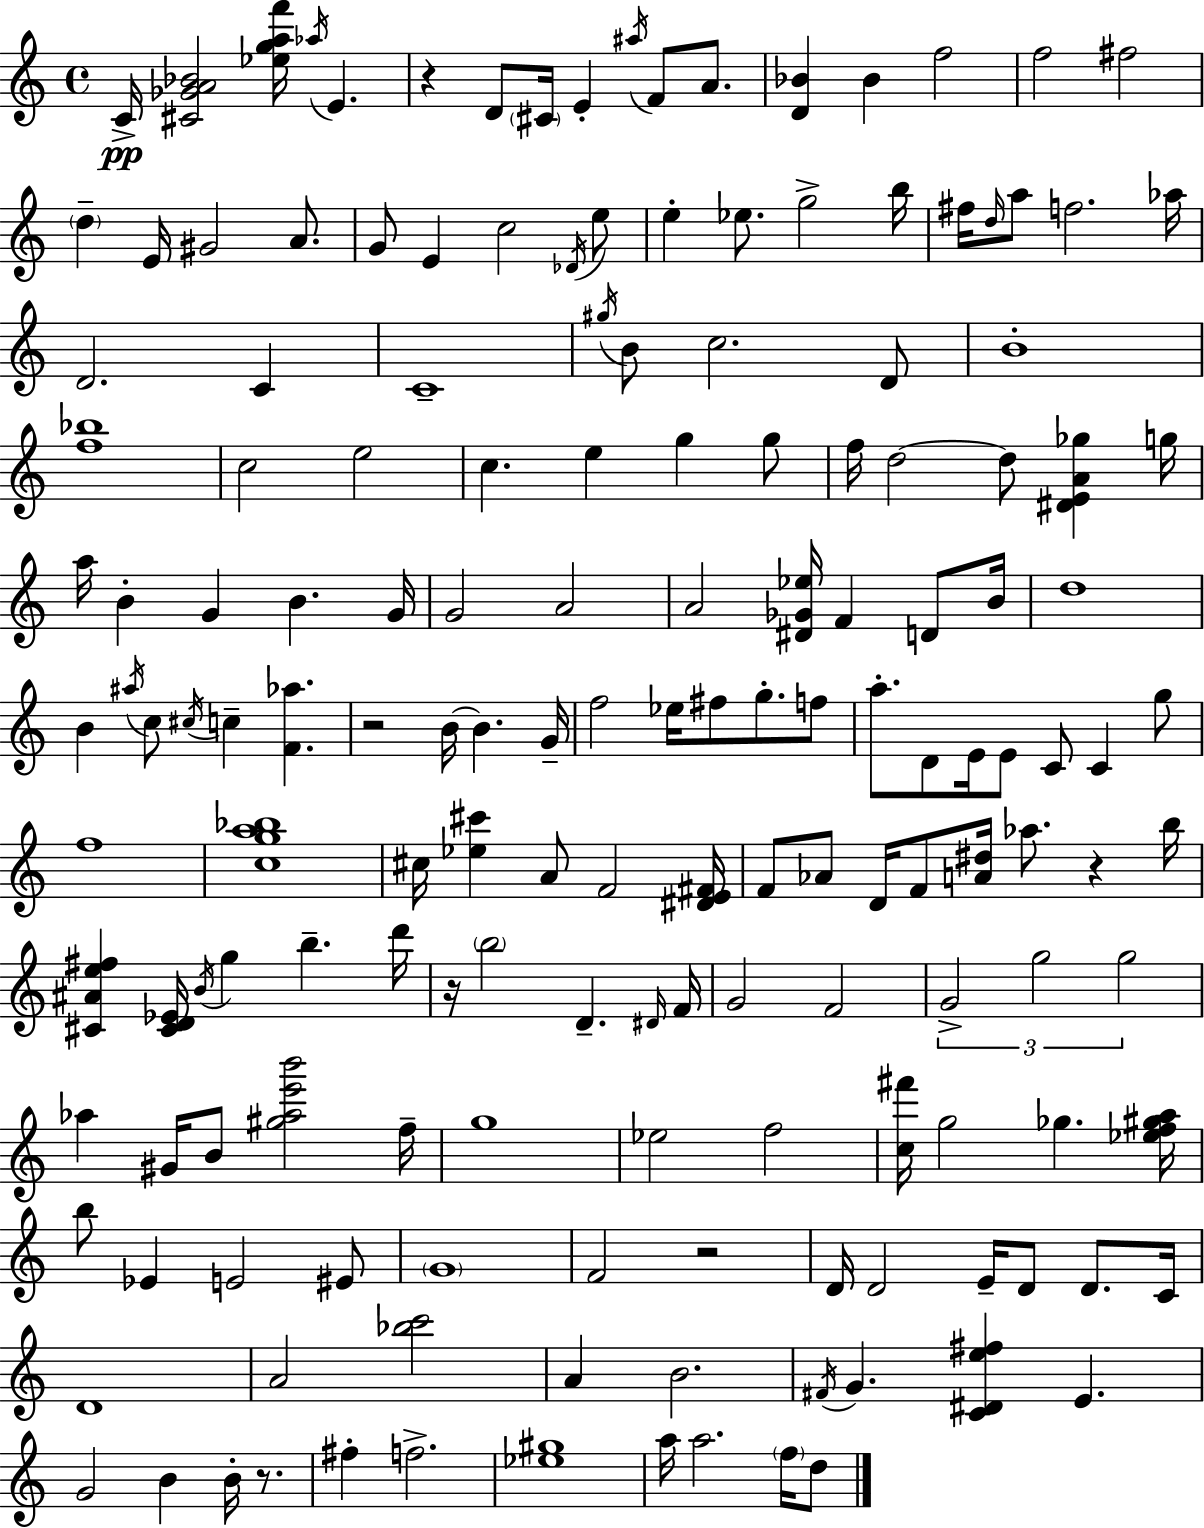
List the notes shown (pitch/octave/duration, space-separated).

C4/s [C#4,Gb4,A4,Bb4]/h [Eb5,G5,A5,F6]/s {Ab5/s} E4/q. R/q D4/e C#4/s E4/q {A#5/s} F4/e A4/e. [D4,Bb4]/q Bb4/q F5/h F5/h F#5/h D5/q E4/s G#4/h A4/e. G4/e E4/q C5/h {Db4/s} E5/e E5/q Eb5/e. G5/h B5/s F#5/s {D5/s} A5/e F5/h. Ab5/s D4/h. C4/q C4/w {G#5/s} B4/e C5/h. D4/e B4/w [F5,Bb5]/w C5/h E5/h C5/q. E5/q G5/q G5/e F5/s D5/h D5/e [D#4,E4,A4,Gb5]/q G5/s A5/s B4/q G4/q B4/q. G4/s G4/h A4/h A4/h [D#4,Gb4,Eb5]/s F4/q D4/e B4/s D5/w B4/q {A#5/s} C5/e {C#5/s} C5/q [F4,Ab5]/q. R/h B4/s B4/q. G4/s F5/h Eb5/s F#5/e G5/e. F5/e A5/e. D4/e E4/s E4/e C4/e C4/q G5/e F5/w [C5,G5,A5,Bb5]/w C#5/s [Eb5,C#6]/q A4/e F4/h [D#4,E4,F#4]/s F4/e Ab4/e D4/s F4/e [A4,D#5]/s Ab5/e. R/q B5/s [C#4,A#4,E5,F#5]/q [C#4,D4,Eb4]/s {B4/s} G5/q B5/q. D6/s R/s B5/h D4/q. {D#4/s} F4/s G4/h F4/h 3(G4/h G5/h G5/h) Ab5/q G#4/s B4/e [G#5,Ab5,E6,B6]/h F5/s G5/w Eb5/h F5/h [C5,F#6]/s G5/h Gb5/q. [Eb5,F5,G#5,A5]/s B5/e Eb4/q E4/h E#4/e G4/w F4/h R/h D4/s D4/h E4/s D4/e D4/e. C4/s D4/w A4/h [Bb5,C6]/h A4/q B4/h. {F#4/s} G4/q. [C4,D#4,E5,F#5]/q E4/q. G4/h B4/q B4/s R/e. F#5/q F5/h. [Eb5,G#5]/w A5/s A5/h. F5/s D5/e